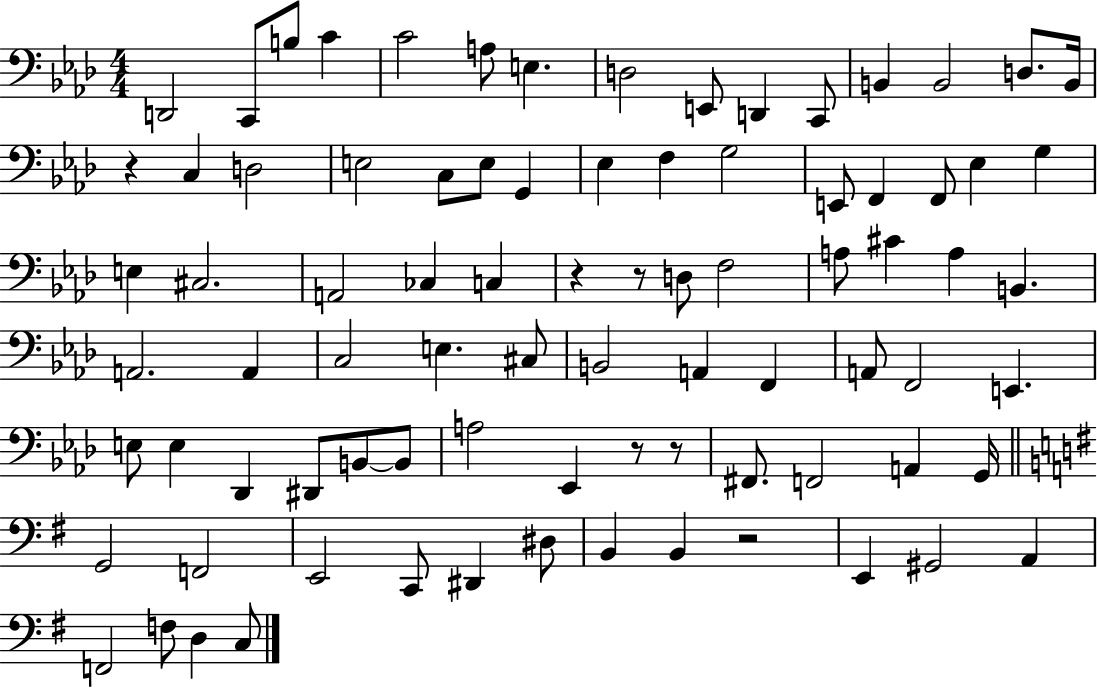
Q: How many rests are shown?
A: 6